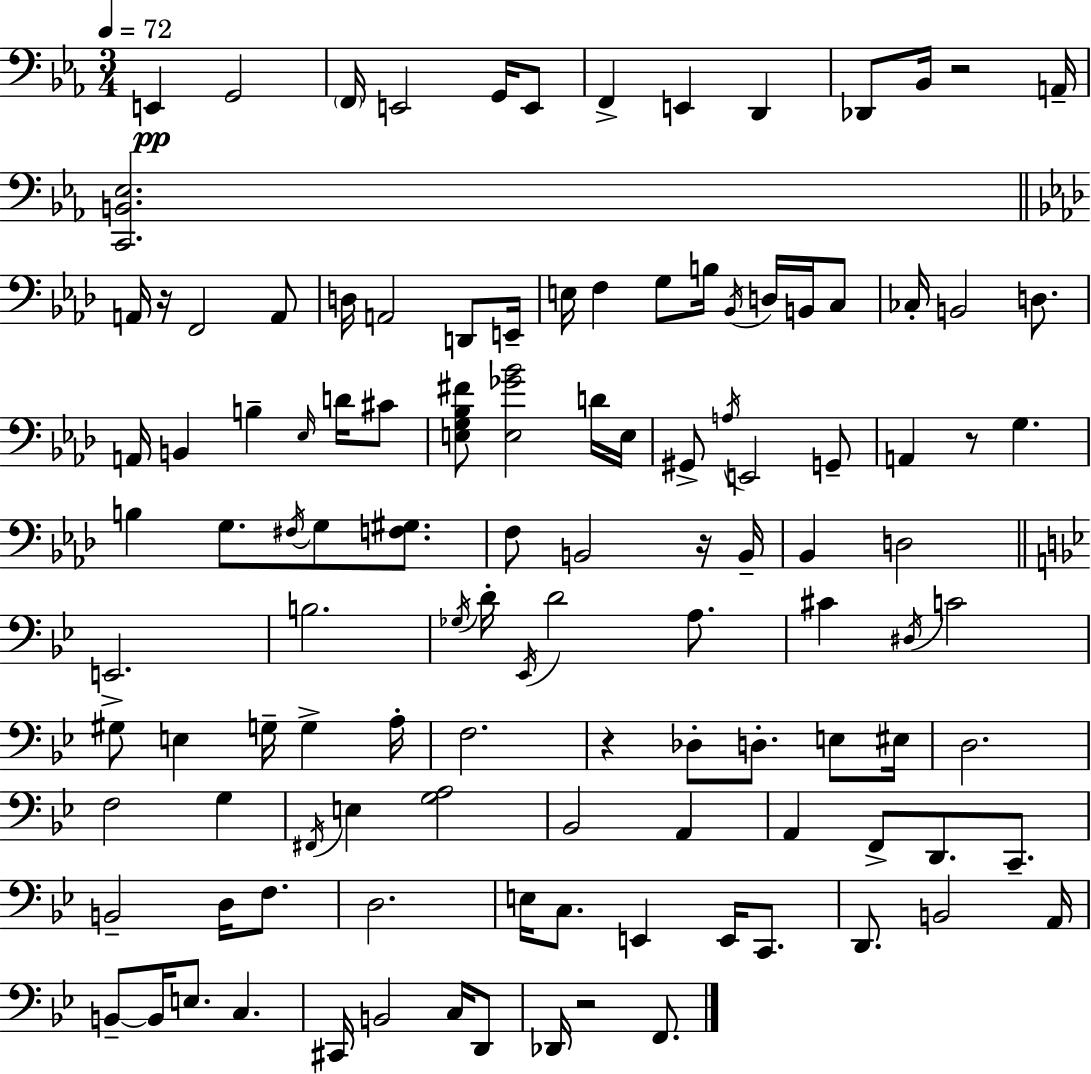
E2/q G2/h F2/s E2/h G2/s E2/e F2/q E2/q D2/q Db2/e Bb2/s R/h A2/s [C2,B2,Eb3]/h. A2/s R/s F2/h A2/e D3/s A2/h D2/e E2/s E3/s F3/q G3/e B3/s {Bb2/s} D3/s B2/s C3/e Cb3/s B2/h D3/e. A2/s B2/q B3/q {Eb3/s} D4/s C#4/e [E3,G3,Bb3,F#4]/e [E3,Gb4,Bb4]/h D4/s E3/s G#2/e {A3/s} E2/h G2/e A2/q R/e G3/q. B3/q G3/e. {F#3/s} G3/e [F3,G#3]/e. F3/e B2/h R/s B2/s Bb2/q D3/h E2/h. B3/h. {Gb3/s} D4/s {Eb2/s} D4/h A3/e. C#4/q {D#3/s} C4/h G#3/e E3/q G3/s G3/q A3/s F3/h. R/q Db3/e D3/e. E3/e E#3/s D3/h. F3/h G3/q {F#2/s} E3/q [G3,A3]/h Bb2/h A2/q A2/q F2/e D2/e. C2/e. B2/h D3/s F3/e. D3/h. E3/s C3/e. E2/q E2/s C2/e. D2/e. B2/h A2/s B2/e B2/s E3/e. C3/q. C#2/s B2/h C3/s D2/e Db2/s R/h F2/e.